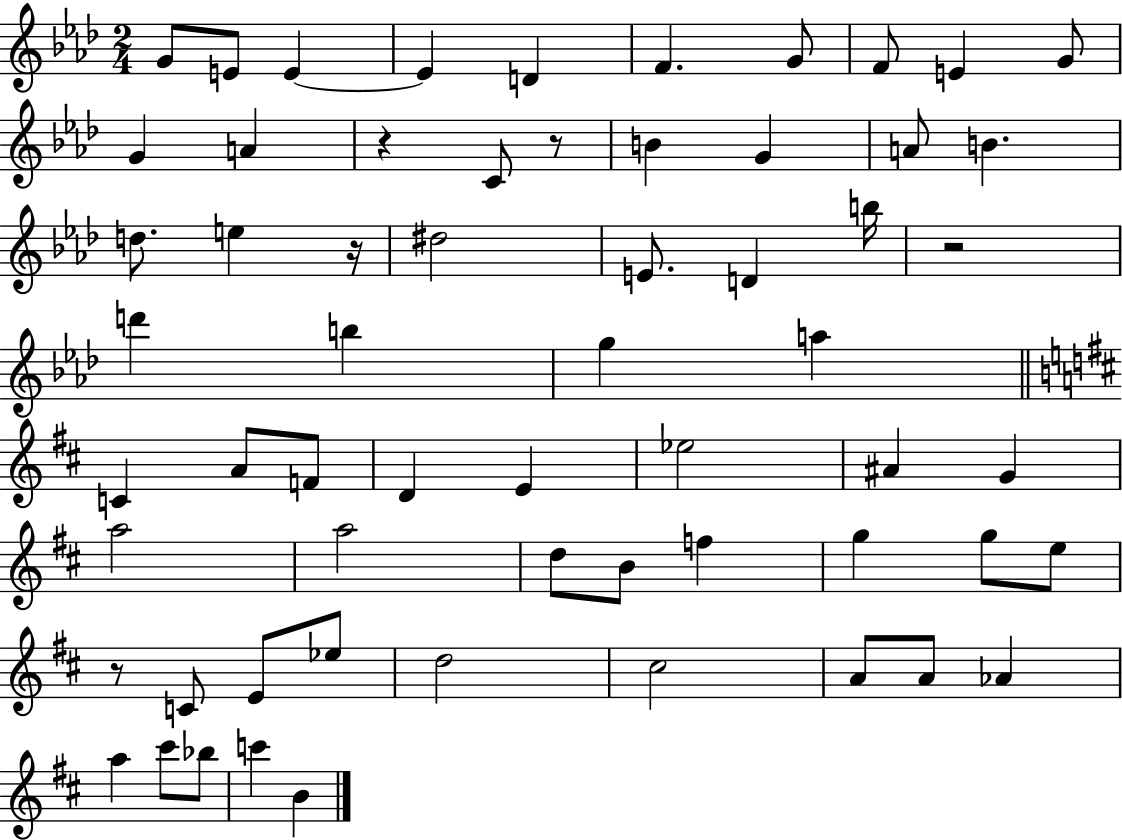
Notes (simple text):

G4/e E4/e E4/q E4/q D4/q F4/q. G4/e F4/e E4/q G4/e G4/q A4/q R/q C4/e R/e B4/q G4/q A4/e B4/q. D5/e. E5/q R/s D#5/h E4/e. D4/q B5/s R/h D6/q B5/q G5/q A5/q C4/q A4/e F4/e D4/q E4/q Eb5/h A#4/q G4/q A5/h A5/h D5/e B4/e F5/q G5/q G5/e E5/e R/e C4/e E4/e Eb5/e D5/h C#5/h A4/e A4/e Ab4/q A5/q C#6/e Bb5/e C6/q B4/q